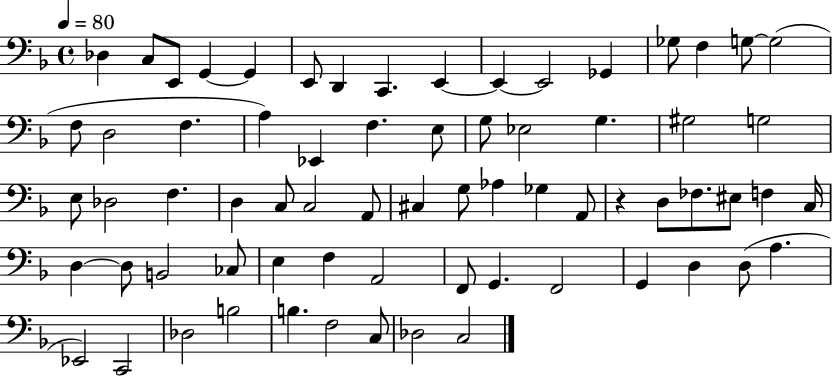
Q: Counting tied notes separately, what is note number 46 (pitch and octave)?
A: D3